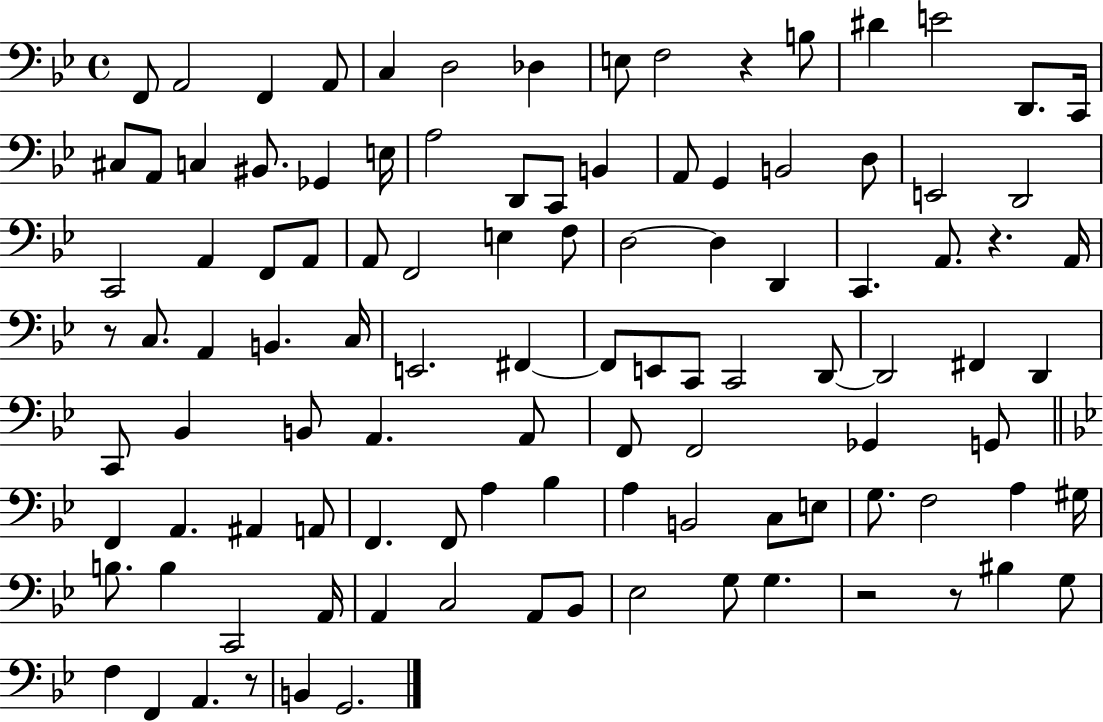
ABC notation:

X:1
T:
M:C
L:1/8
K:Bb clef=bass
F,, A,,4 F,,2 A,, | C,2 D,4 _D,2 | =E, F,4 z2 =B, | ^D2 =E4 =D,,3/2 C,,/2 |
^C, A,, =C,2 ^B,,3/2 _G,,2 =E,/2 | A,4 D,, C,, =B,,2 | A,, G,,2 =B,,4 D, | =E,,4 D,,4 |
C,,4 A,,2 F,, A,, | A,, F,,4 =E,2 F, | D,4- D,2 D,,2 | C,,3 A,,3/2 z3 A,,/2 |
z C,3/2 A,,2 =B,,3 C,/2 | =E,,6 ^F,,2- | ^F,, =E,, C,, C,,4 D,,- | D,,4 ^F,,2 D,,2 |
C,, B,,2 =B,, A,,3 A,, | F,, F,,4 _G,,2 =G,, ||
K:Bb clef=bass
F,,2 A,,3 ^A,,2 =A,, | F,,3 F,, A,2 B,2 | A,2 =B,,4 C, =E, | G,3/2 F,4 A,2 ^G,/2 |
=B,3/2 =B,2 C,,4 A,,/2 | A,,2 C,4 A,, B,, | E,4 G, G,3 | z4 z ^B,2 G, |
F,2 F,,2 A,,3 z | =B,,2 G,,6 |]